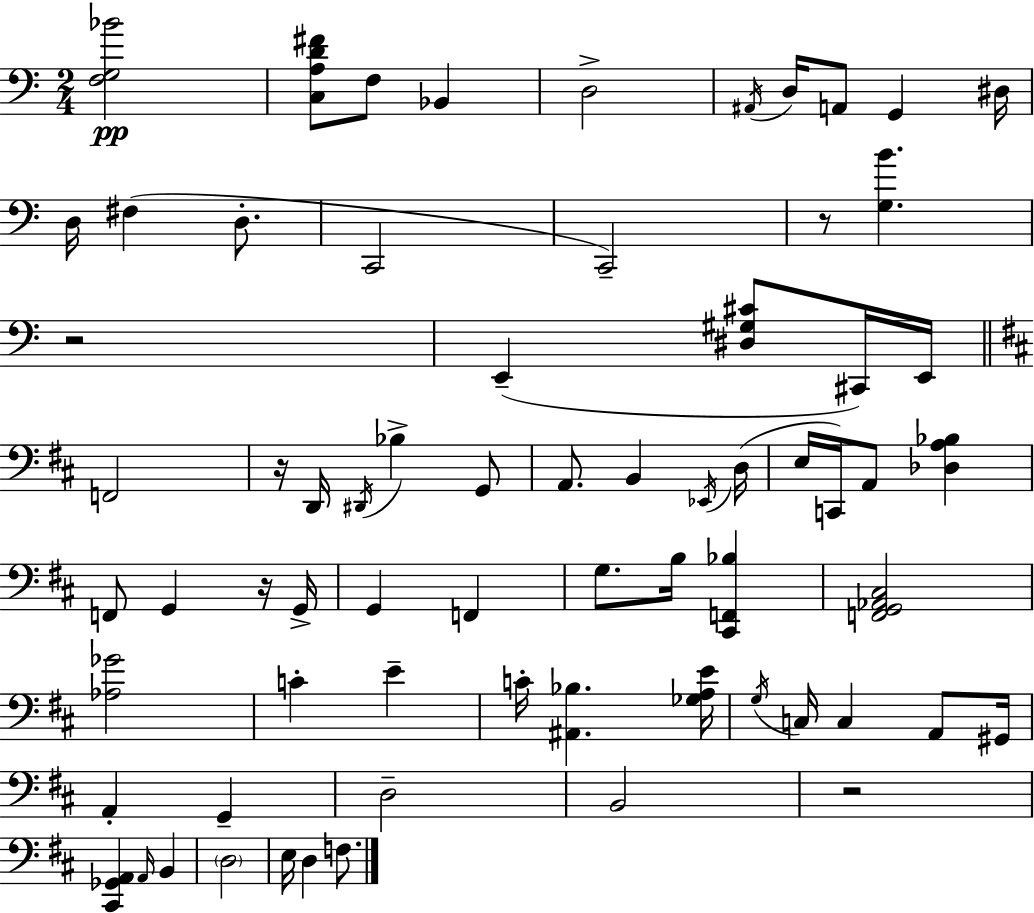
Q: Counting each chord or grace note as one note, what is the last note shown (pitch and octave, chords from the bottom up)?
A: F3